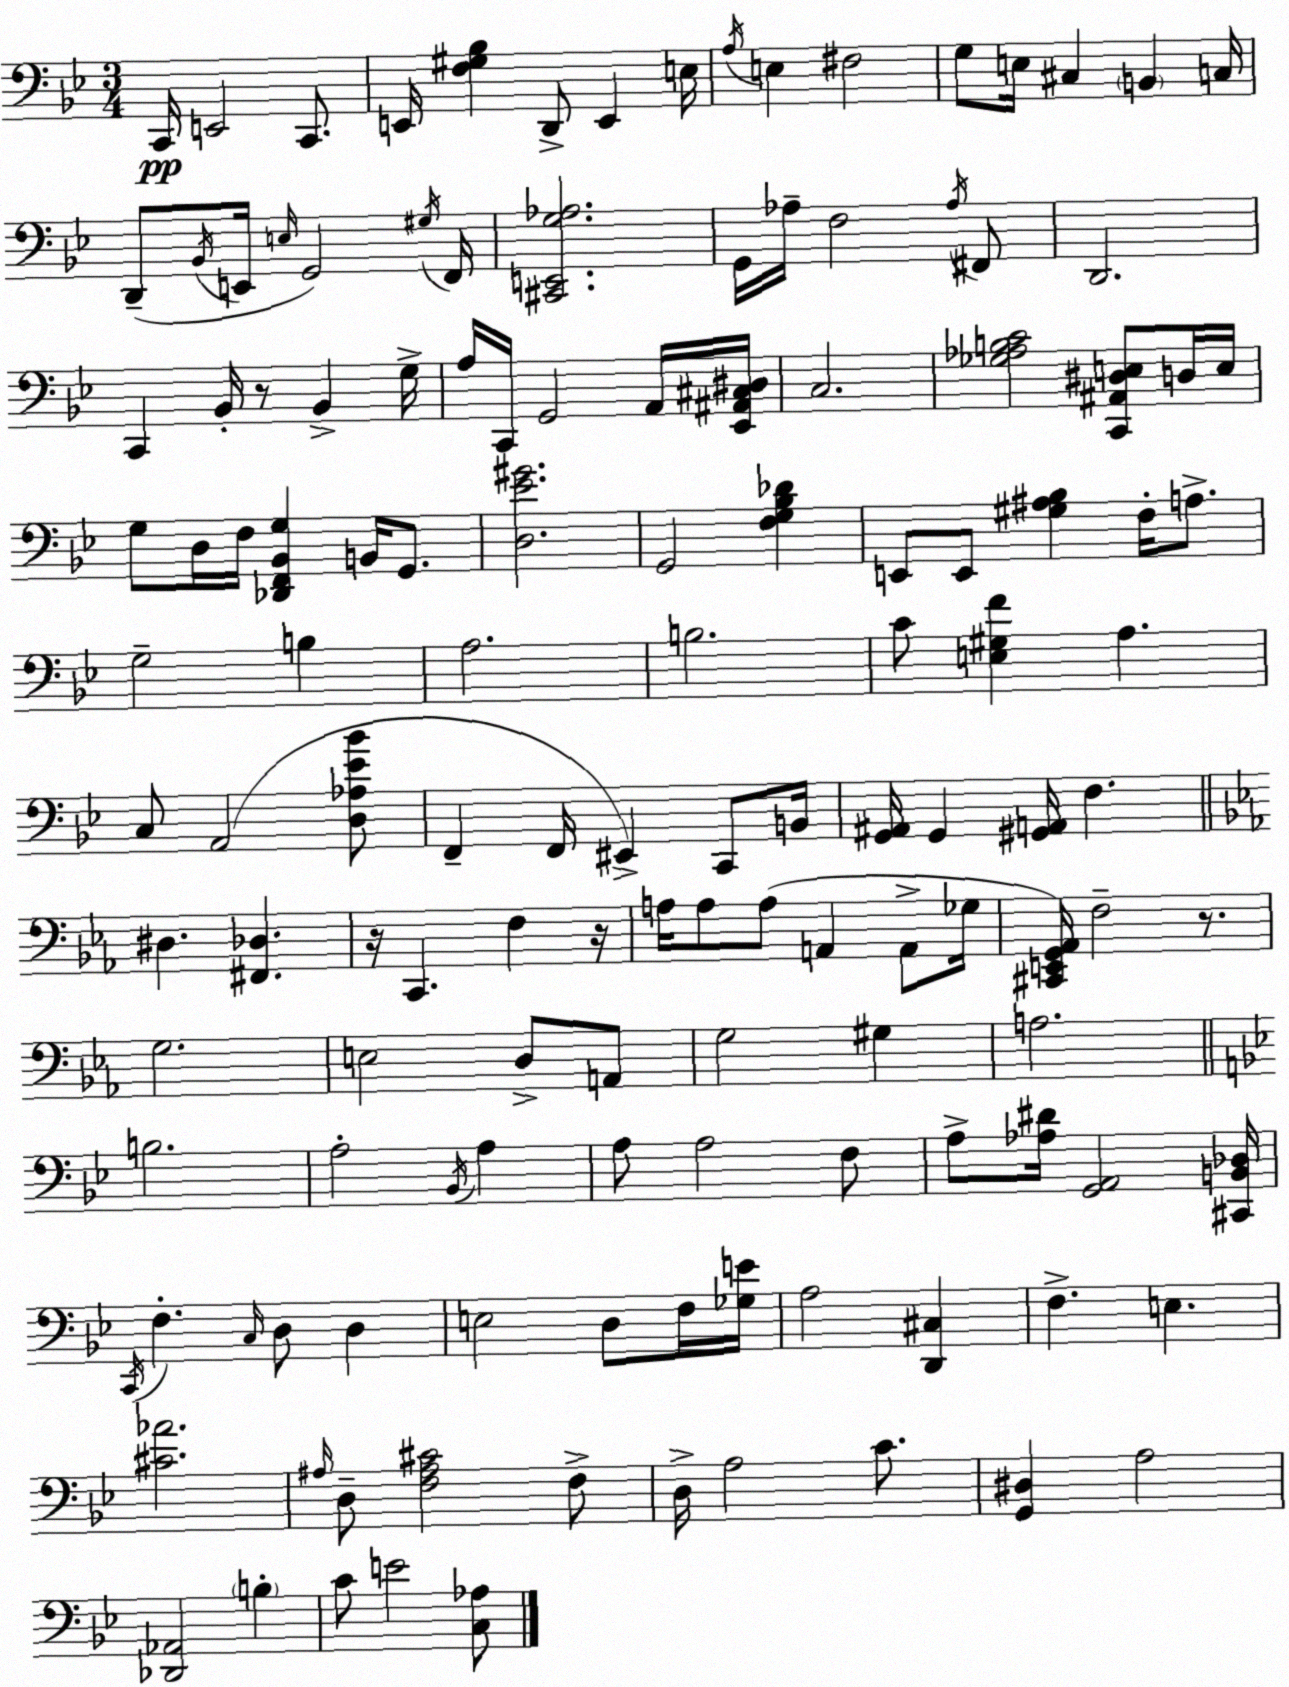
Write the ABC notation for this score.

X:1
T:
M:3/4
L:1/8
K:Gm clef=bass
!pp!C,,/2 =E,,4 C,,3/2 | =E,,/2 [F,^G,B,]2 !accent!D,, =E,,2 =E,/2 | {/A,/2} =E,2 ^F,4 | G, =E,/2 ^C,2 =B,,2 =C,/2 |
(!tenuto!D,, {/B,,/2} =E,,/2 {=E,/2} G,,4) {/^G,/2} F,,/2 | [^C,,=E,,G,_A,]6 | G,,/2 !tenuto!_A,/2 F,4 {/_A,/2} ^F,, | D,,6 |
C,,2 .B,,/2 z !accent!B,,2 !accent!G,/2 | A,/2 C,,/2 G,,4 A,,/2 [E,,^A,,^C,^D,]/2 | C,6 | [_G,_A,=B,C]4 [C,,^A,,^D,=E,] =D,/2 =E,/2 |
G, D,/2 F,/2 [_D,,F,,B,,G,]2 =B,,/2 G,,3/2 | [D,E^G]6 | G,,4 [F,G,B,_D]2 | =E,, =E,, [^G,^A,B,]2 .F,/2 !accent!=A,3/2 |
!tenuto!G,4 =B,2 | A,6 | =B,6 | C [=E,^G,F]2 A,3 |
C, (A,,4 [D,_A,EB] | !tenuto!F,,2 F,,/2 !accent!^E,,2) C,, =B,,/2 | [G,,^A,,]/2 G,,2 [^G,,=A,,]/2 F,3 ||
K:Cm clef=bass
^D,3 [^F,,_D,]3 | z/2 C,,3 F,2 z/2 | =A,/2 =A, (=A, =A,,2 !accent!=A,, _G,/2 | [^C,,=E,,G,,A,,]/2) !tenuto!F,4 z3/2 |
G,6 | =E,4 !accent!D, =A,, | G,4 ^G,2 | =A,6 ||
K:Bb clef=bass
=B,6 | .A,4 {/B,,/2} A,2 | A, A,4 F, | !accent!A, [_A,^D]/2 [G,,=A,,]4 [^C,,=B,,_D,]/2 |
{/C,,/2} .F,3 {C,/2} D, D,2 | =E,4 D, F,/2 [_G,=E]/2 | A,4 [D,,^C,]2 | !accent!F,3 =E,3 |
[^C_A]6 | {^A,/2} !tenuto!D, [F,^A,^C]4 !accent!F, | !accent!D,/2 A,4 C3/2 | [G,,^D,]2 A,4 |
[_D,,_A,,]4 .=B,2 | C =E4 [C,_A,] |]